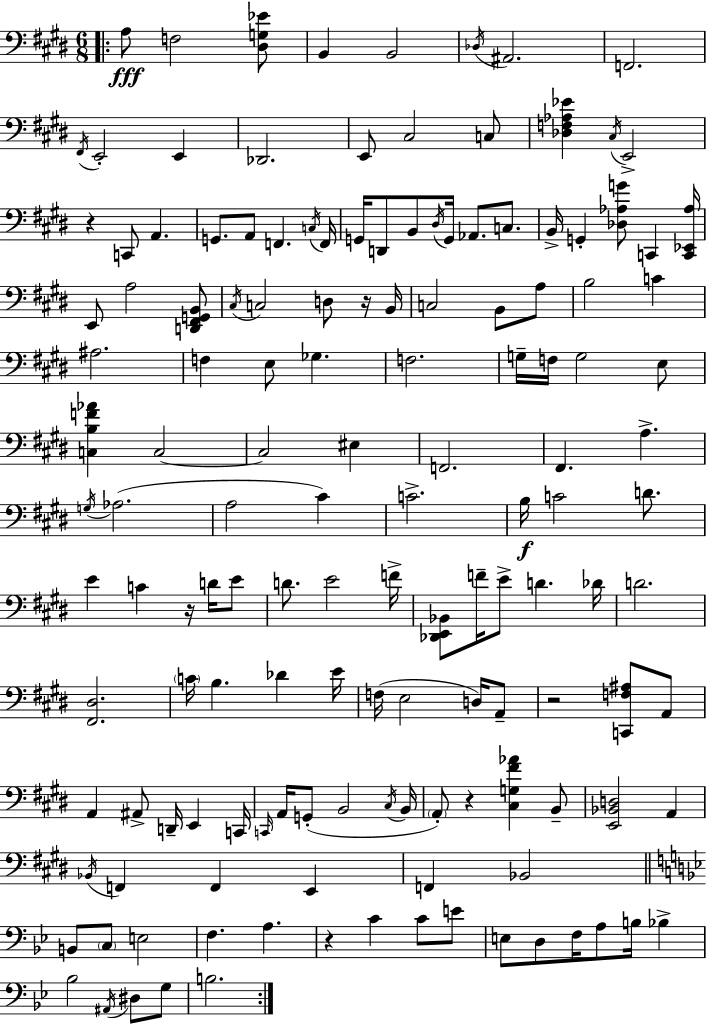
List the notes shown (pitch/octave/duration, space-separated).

A3/e F3/h [D#3,G3,Eb4]/e B2/q B2/h {Db3/s} A#2/h. F2/h. {F#2/s} E2/h E2/q Db2/h. E2/e C#3/h C3/e [Db3,F3,Ab3,Eb4]/q {C#3/s} E2/h R/q C2/e A2/q. G2/e. A2/e F2/q. {C3/s} F2/s G2/s D2/e B2/e {D#3/s} G2/s Ab2/e. C3/e. B2/s G2/q [Db3,Ab3,G4]/e C2/q [C2,Eb2,Ab3]/s E2/e A3/h [D2,F#2,G2,B2]/e {C#3/s} C3/h D3/e R/s B2/s C3/h B2/e A3/e B3/h C4/q A#3/h. F3/q E3/e Gb3/q. F3/h. G3/s F3/s G3/h E3/e [C3,B3,F4,Ab4]/q C3/h C3/h E#3/q F2/h. F#2/q. A3/q. {G3/s} Ab3/h. A3/h C#4/q C4/h. B3/s C4/h D4/e. E4/q C4/q R/s D4/s E4/e D4/e. E4/h F4/s [Db2,E2,Bb2]/e F4/s E4/e D4/q. Db4/s D4/h. [F#2,D#3]/h. C4/s B3/q. Db4/q E4/s F3/s E3/h D3/s A2/e R/h [C2,F3,A#3]/e A2/e A2/q A#2/e D2/s E2/q C2/s {C2/s} A2/s G2/e B2/h {C#3/s} B2/s A2/e R/q [C#3,G3,F#4,Ab4]/q B2/e [E2,Bb2,D3]/h A2/q {Bb2/s} F2/q F2/q E2/q F2/q Bb2/h B2/e C3/e E3/h F3/q. A3/q. R/q C4/q C4/e E4/e E3/e D3/e F3/s A3/e B3/s Bb3/q Bb3/h {A#2/s} D#3/e G3/e B3/h.